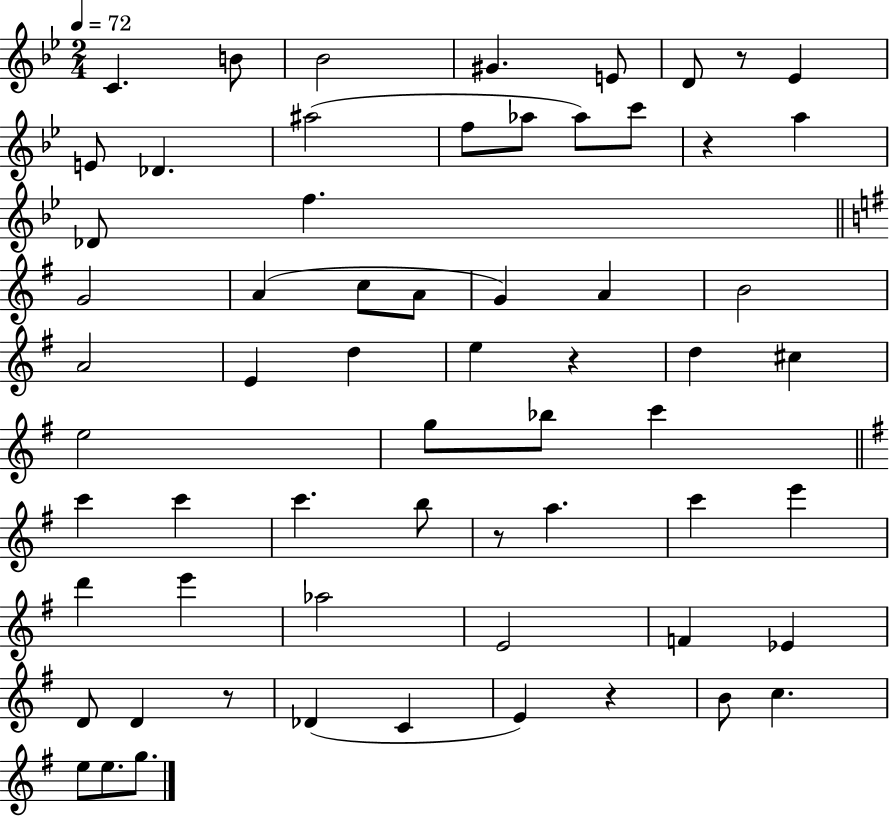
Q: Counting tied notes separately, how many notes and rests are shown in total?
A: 63